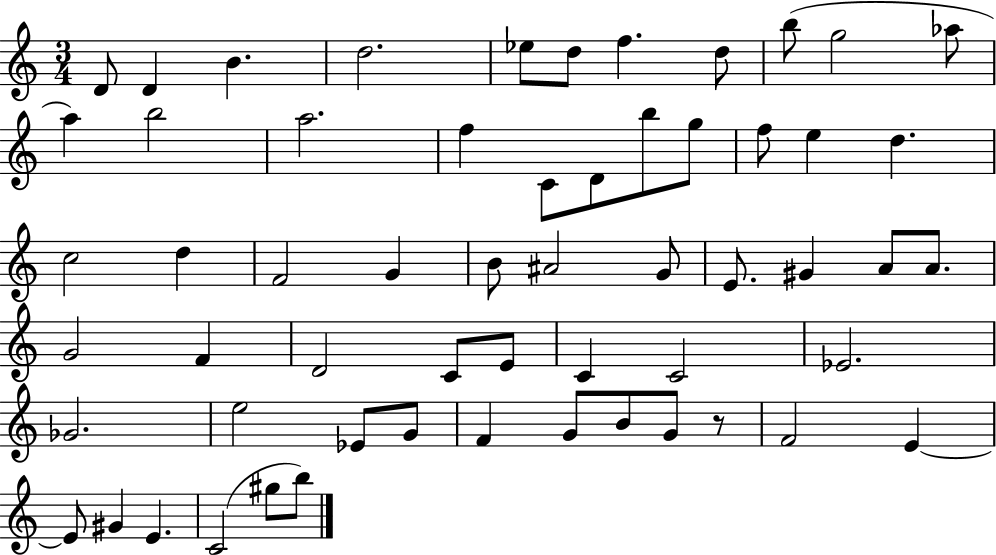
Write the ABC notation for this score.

X:1
T:
M:3/4
L:1/8
K:C
D D2 B3 | d6 | _e d f3 d | (b g4 _a |
a2) b4 | a6 | f2 C D b g | f e2 d3 |
c4 d2 | F4 G2 | B ^A4 G | E3/2 ^G2 A A3/2 |
G4 F2 | D4 C E | C2 C4 | _E6 |
_G6 | e4 _E G | F2 G B G z | F4 E2- |
E ^G2 E3 | (C4 ^g b) |]